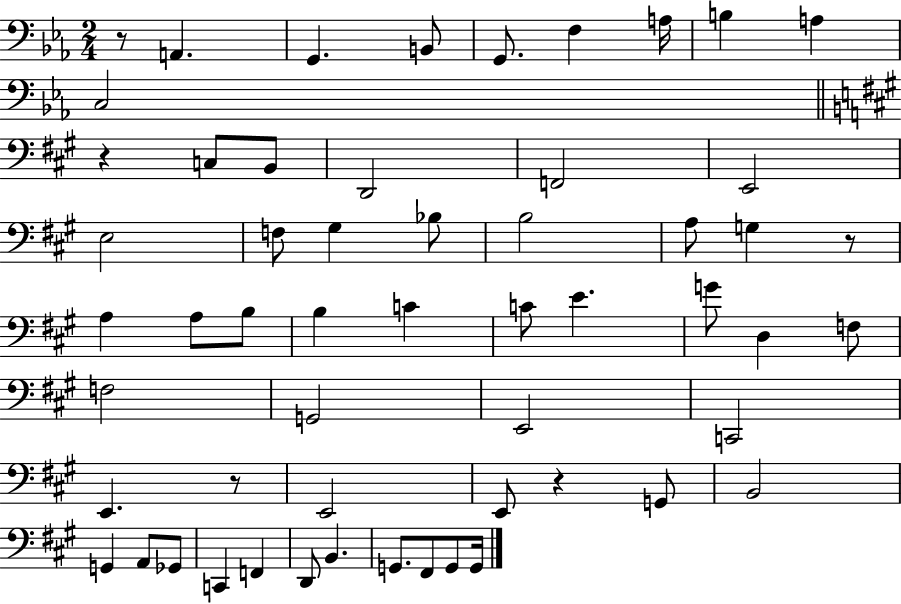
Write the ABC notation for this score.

X:1
T:
M:2/4
L:1/8
K:Eb clef=bass
z =A,,3 | G,,3 =B,, | G,,3/2 F,2 =A,/2 | =B,2 =A,2 |
C,4 ||
K:A clef=bass
z2 =C, B,, | D,,4 | =F,,4 | E,,4 |
E,4 | =F, G,2 _B, | B,4 | A, =G,2 z |
A,2 A, B, | B,2 =C2 | =C E3 | =G D,2 =F, |
=F,4 | =G,,4 | E,,4 | =C,,4 |
E,,3 z | E,,4 | E,, z2 =G,, | B,,4 |
=G,,2 A,, _G,, | =C,,2 =F,,2 | D,, B,,3 | =G,,3/2 F,, =G,, =G,,/2 |]